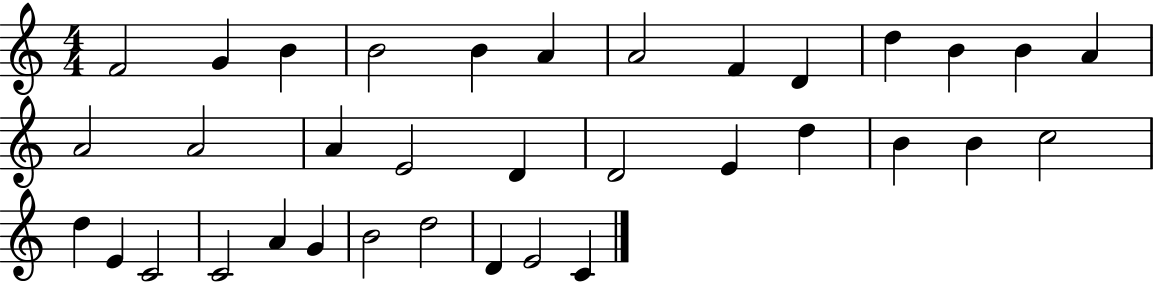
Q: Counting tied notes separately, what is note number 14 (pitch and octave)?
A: A4